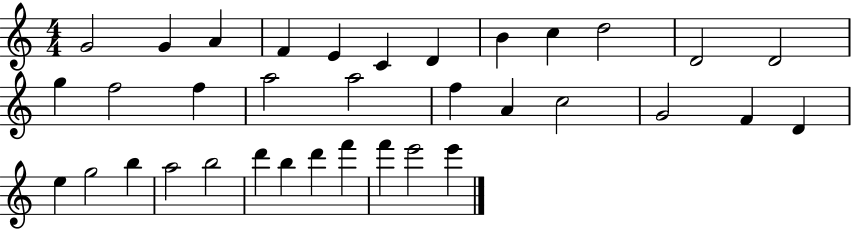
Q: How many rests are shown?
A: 0